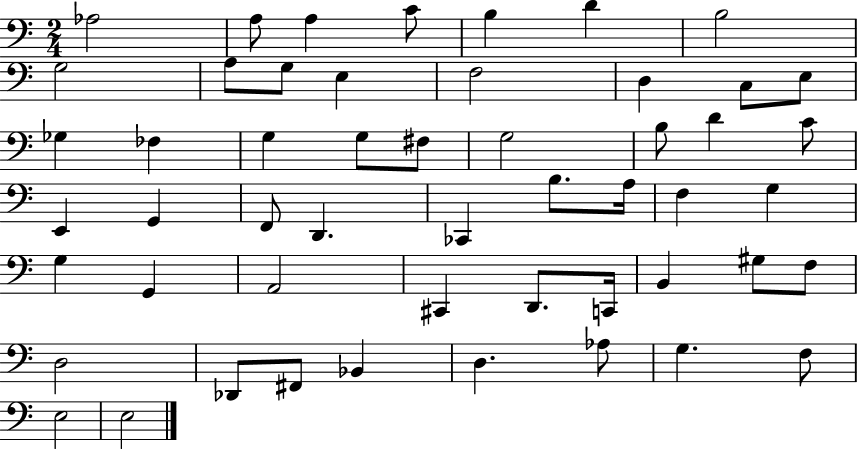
X:1
T:
M:2/4
L:1/8
K:C clef=bass
_A,4 | A, A,2 C | B,2 D2 | B,4 |
G,4 | A, G, E,2 | F,4 | D,2 C, E, |
_G,2 _F,2 | G,2 G, ^F, | G,4 | B, D2 C |
E,,2 G,,2 | F,, D,,3 | _C,,2 B,3/2 A,/2 | F,2 G,2 |
G,2 G,,2 | A,,4 | ^C,,2 D,,3/2 =C,,/2 | B,,2 ^G, F, |
D,4 | _D,, ^F,, _B,,2 | D,3 _A, | G,3 F, |
E,4 | E,4 |]